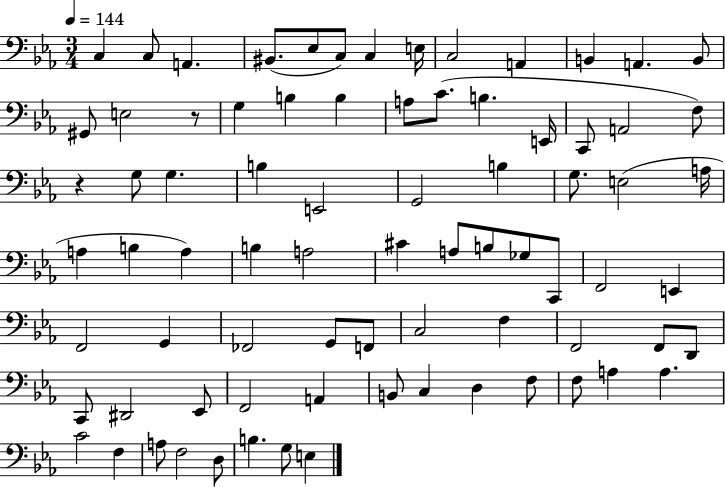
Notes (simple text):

C3/q C3/e A2/q. B#2/e. Eb3/e C3/e C3/q E3/s C3/h A2/q B2/q A2/q. B2/e G#2/e E3/h R/e G3/q B3/q B3/q A3/e C4/e. B3/q. E2/s C2/e A2/h F3/e R/q G3/e G3/q. B3/q E2/h G2/h B3/q G3/e. E3/h A3/s A3/q B3/q A3/q B3/q A3/h C#4/q A3/e B3/e Gb3/e C2/e F2/h E2/q F2/h G2/q Fb2/h G2/e F2/e C3/h F3/q F2/h F2/e D2/e C2/e D#2/h Eb2/e F2/h A2/q B2/e C3/q D3/q F3/e F3/e A3/q A3/q. C4/h F3/q A3/e F3/h D3/e B3/q. G3/e E3/q